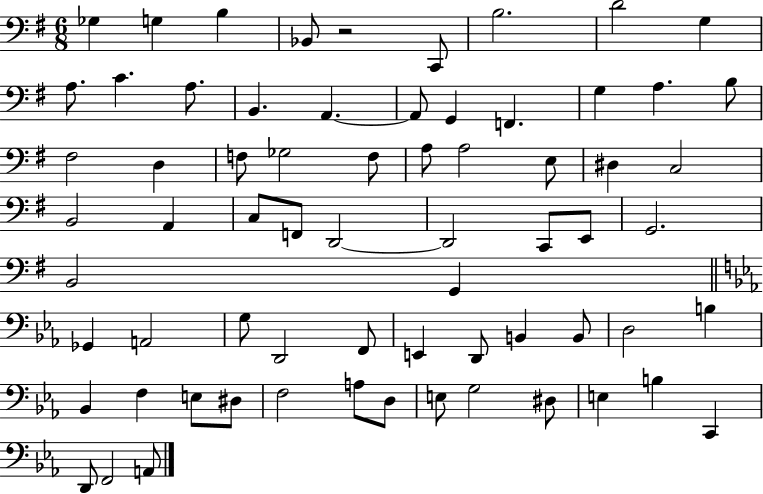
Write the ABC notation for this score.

X:1
T:
M:6/8
L:1/8
K:G clef=bass
_G,2 =G,2 B,2 | _B,, z4 C,, | B,6 | D4 G,2 |
A,3/2 C3 A,3/2 | B,,3 A,,3- | A,, G,,2 =F,,3 | G,2 A,3 B, |
F,4 D,2 | =F, _G,4 =F, | A, A,4 E, | ^D,2 C,4 |
B,,4 A,,2 | C, =F,, D,,4- | D,,4 C,, E,, | G,,6 |
B,,4 G,,2 ||
K:Eb clef=bass
_G,,2 =A,,4 | G, D,,4 F,, | =E,,2 D,, =B,,2 =B,, | D,4 =B,2 |
B,,2 F,2 =E, ^D, | F,4 =A, D, | =E, G,4 ^D, | =E,2 =B,2 C,,2 |
D,, F,,4 =A,, |]